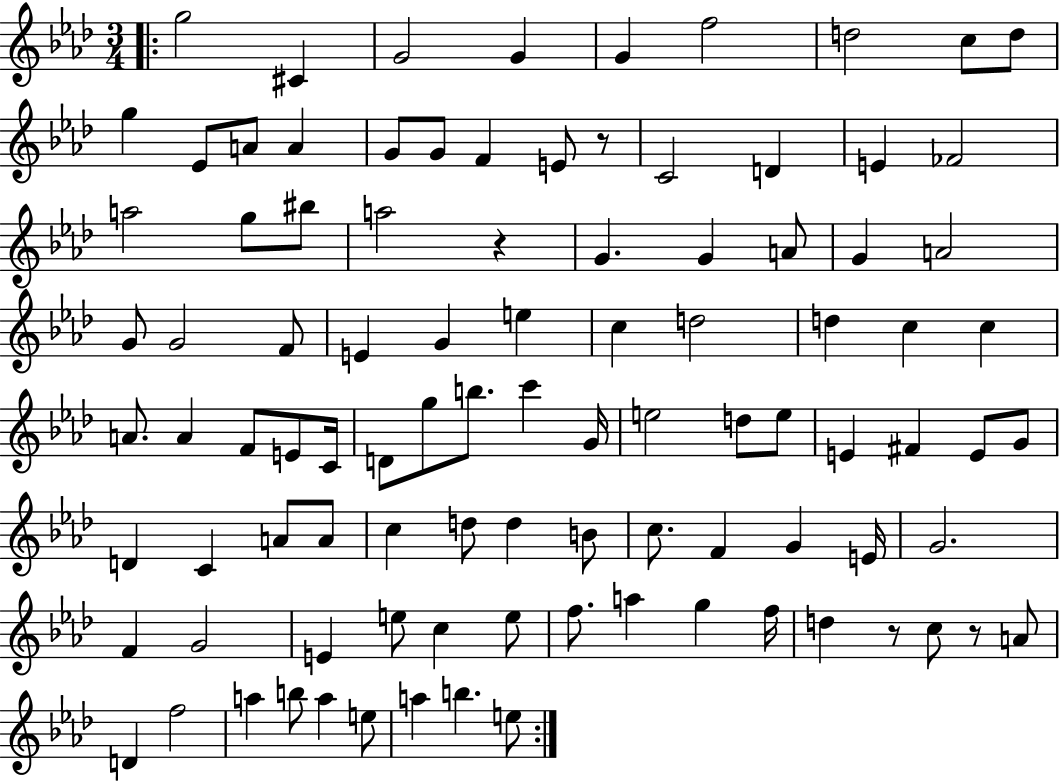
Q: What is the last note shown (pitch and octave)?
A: E5